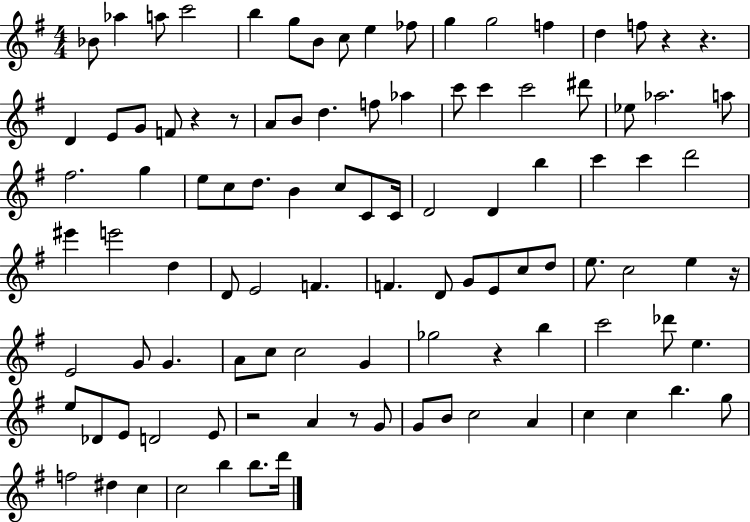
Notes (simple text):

Bb4/e Ab5/q A5/e C6/h B5/q G5/e B4/e C5/e E5/q Fb5/e G5/q G5/h F5/q D5/q F5/e R/q R/q. D4/q E4/e G4/e F4/e R/q R/e A4/e B4/e D5/q. F5/e Ab5/q C6/e C6/q C6/h D#6/e Eb5/e Ab5/h. A5/e F#5/h. G5/q E5/e C5/e D5/e. B4/q C5/e C4/e C4/s D4/h D4/q B5/q C6/q C6/q D6/h E#6/q E6/h D5/q D4/e E4/h F4/q. F4/q. D4/e G4/e E4/e C5/e D5/e E5/e. C5/h E5/q R/s E4/h G4/e G4/q. A4/e C5/e C5/h G4/q Gb5/h R/q B5/q C6/h Db6/e E5/q. E5/e Db4/e E4/e D4/h E4/e R/h A4/q R/e G4/e G4/e B4/e C5/h A4/q C5/q C5/q B5/q. G5/e F5/h D#5/q C5/q C5/h B5/q B5/e. D6/s